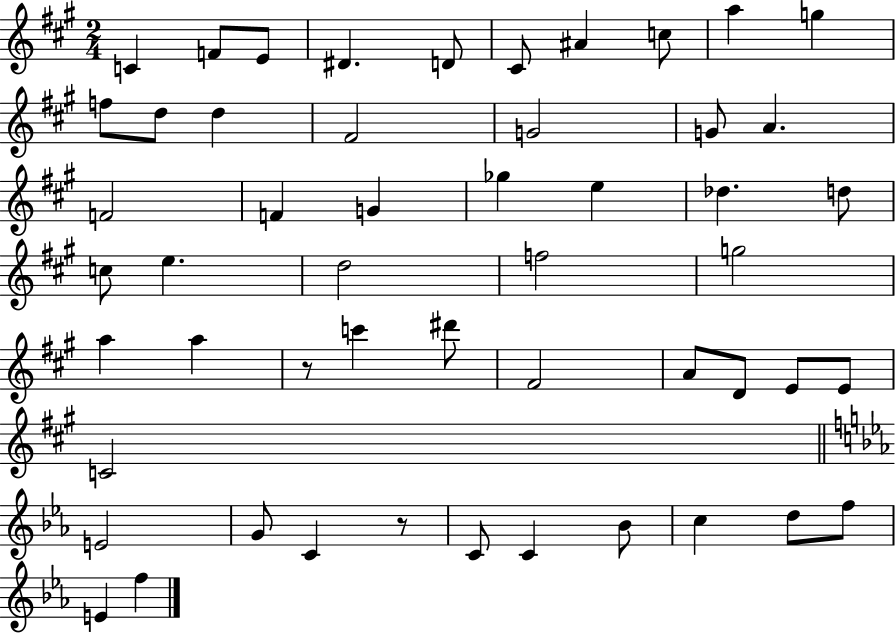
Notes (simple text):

C4/q F4/e E4/e D#4/q. D4/e C#4/e A#4/q C5/e A5/q G5/q F5/e D5/e D5/q F#4/h G4/h G4/e A4/q. F4/h F4/q G4/q Gb5/q E5/q Db5/q. D5/e C5/e E5/q. D5/h F5/h G5/h A5/q A5/q R/e C6/q D#6/e F#4/h A4/e D4/e E4/e E4/e C4/h E4/h G4/e C4/q R/e C4/e C4/q Bb4/e C5/q D5/e F5/e E4/q F5/q